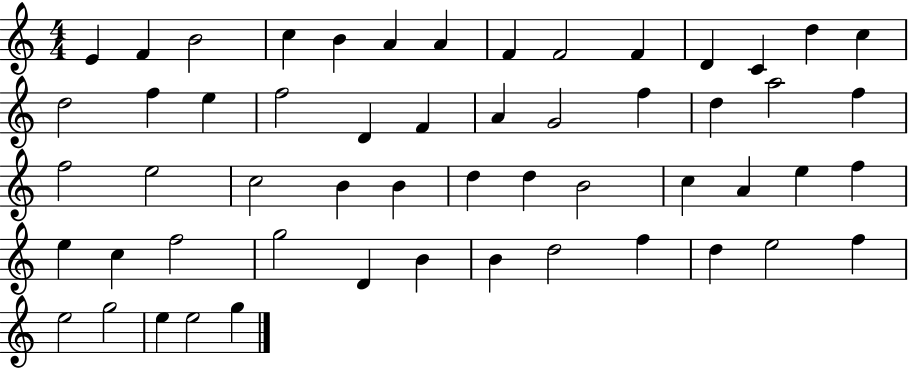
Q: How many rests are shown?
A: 0